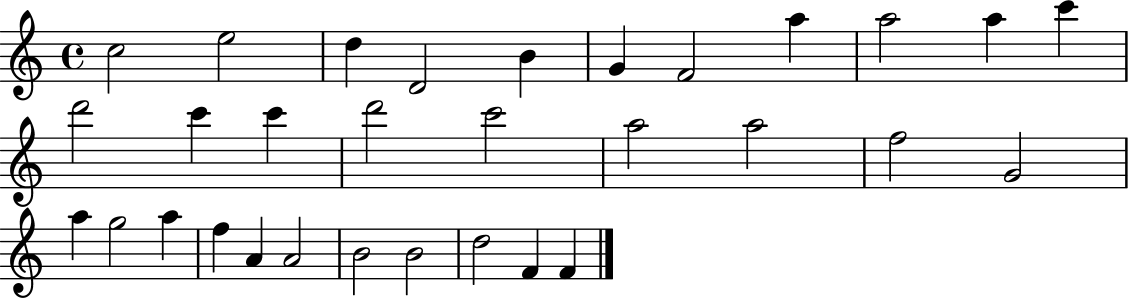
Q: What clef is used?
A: treble